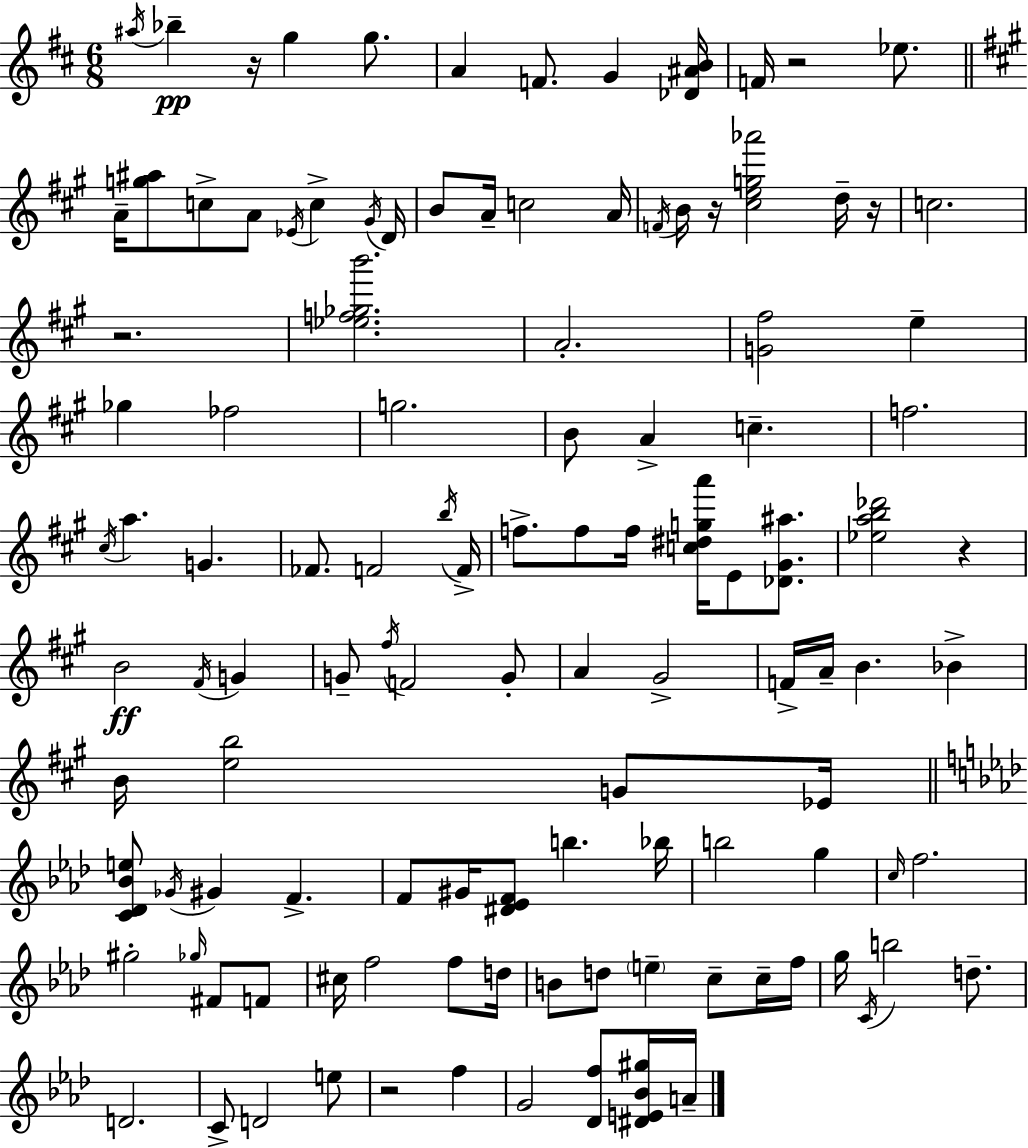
{A#5/s} Bb5/q R/s G5/q G5/e. A4/q F4/e. G4/q [Db4,A#4,B4]/s F4/s R/h Eb5/e. A4/s [G5,A#5]/e C5/e A4/e {Eb4/s} C5/q {G#4/s} D4/s B4/e A4/s C5/h A4/s {F4/s} B4/s R/s [C#5,E5,G5,Ab6]/h D5/s R/s C5/h. R/h. [Eb5,F5,Gb5,B6]/h. A4/h. [G4,F#5]/h E5/q Gb5/q Fb5/h G5/h. B4/e A4/q C5/q. F5/h. {C#5/s} A5/q. G4/q. Fb4/e. F4/h {B5/s} F4/s F5/e. F5/e F5/s [C5,D#5,G5,A6]/s E4/e [Db4,G#4,A#5]/e. [Eb5,A5,B5,Db6]/h R/q B4/h {F#4/s} G4/q G4/e {F#5/s} F4/h G4/e A4/q G#4/h F4/s A4/s B4/q. Bb4/q B4/s [E5,B5]/h G4/e Eb4/s [C4,Db4,Bb4,E5]/e {Gb4/s} G#4/q F4/q. F4/e G#4/s [D#4,Eb4,F4]/e B5/q. Bb5/s B5/h G5/q {C5/s} F5/h. G#5/h {Gb5/s} F#4/e F4/e C#5/s F5/h F5/e D5/s B4/e D5/e E5/q C5/e C5/s F5/s G5/s {C4/s} B5/h D5/e. D4/h. C4/e D4/h E5/e R/h F5/q G4/h [Db4,F5]/e [D#4,E4,Bb4,G#5]/s A4/s